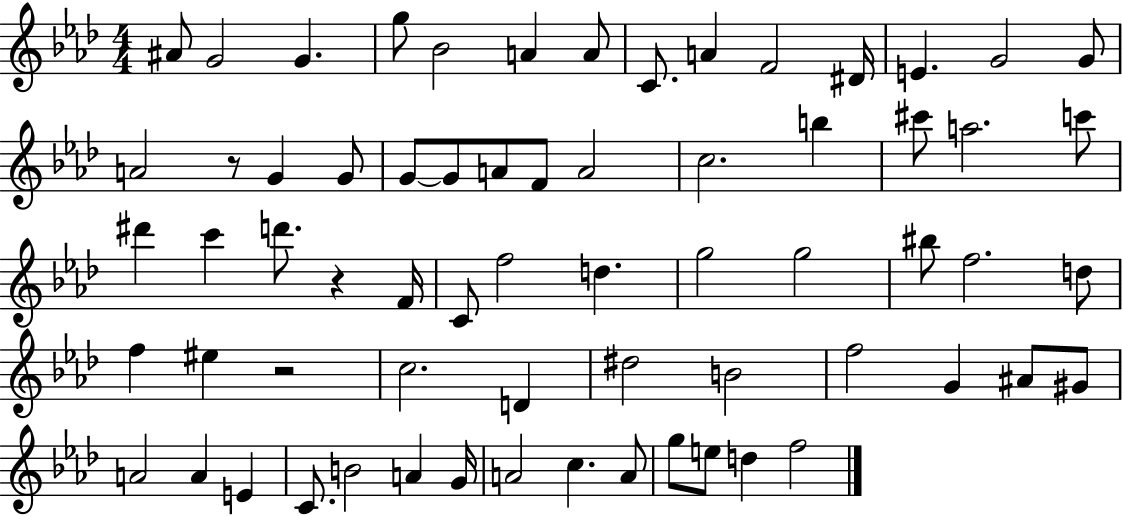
A#4/e G4/h G4/q. G5/e Bb4/h A4/q A4/e C4/e. A4/q F4/h D#4/s E4/q. G4/h G4/e A4/h R/e G4/q G4/e G4/e G4/e A4/e F4/e A4/h C5/h. B5/q C#6/e A5/h. C6/e D#6/q C6/q D6/e. R/q F4/s C4/e F5/h D5/q. G5/h G5/h B#5/e F5/h. D5/e F5/q E#5/q R/h C5/h. D4/q D#5/h B4/h F5/h G4/q A#4/e G#4/e A4/h A4/q E4/q C4/e. B4/h A4/q G4/s A4/h C5/q. A4/e G5/e E5/e D5/q F5/h